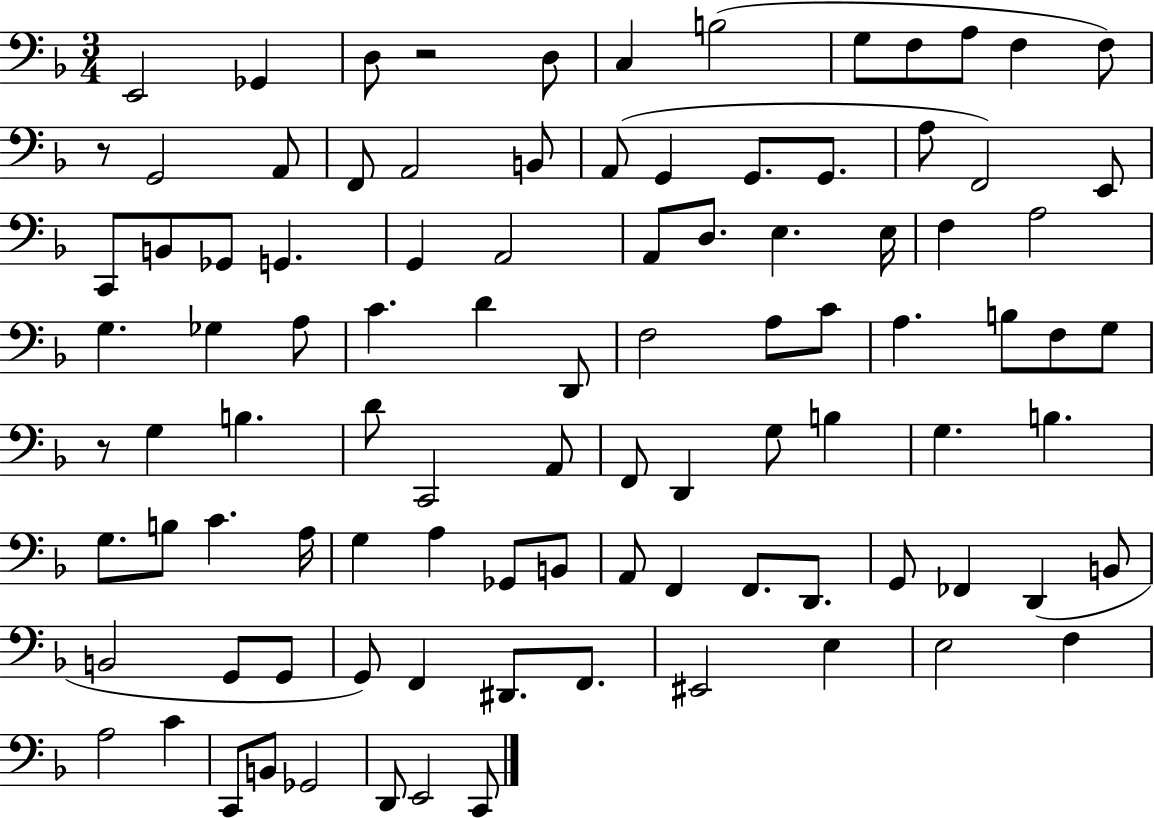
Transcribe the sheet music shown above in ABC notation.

X:1
T:
M:3/4
L:1/8
K:F clef=bass
E,,4 _G,,2 | D, z4 D, | C,2 (=B,4 | G, F, A, F,2 F,) |
z G,,4 A,, | F,, A,,4 =B,, | (A,, G,,2 G,,3/2 G,,3/2 | A, F,,4) E,, |
C,, =B,, _G,, =G,,3 | G,,2 A,,4 | A,, D,3/2 E,3 E,/2 | F,2 A,4 |
G,3 _G,2 A, | C3 D2 D,, | F,4 A, C | A,3 =B, F, G, |
z G,2 =B,3 | D C,,4 A,, | F,, D,,2 G, =B,2 | G,3 =B,3 |
G,3/2 =B, C3 A,/2 | G,2 A,2 _G,, =B,, | A,, F,,2 F,,3/2 D,,3/2 | G,, _F,,2 (D,,2 =B,, |
=B,,4 G,, G,, | G,,) F,,2 ^D,,3/2 F,,3/2 | ^E,,4 =E,2 | E,4 F,2 |
A,4 C2 | C,, =B,, _G,,4 | D,, E,,4 C,, |]